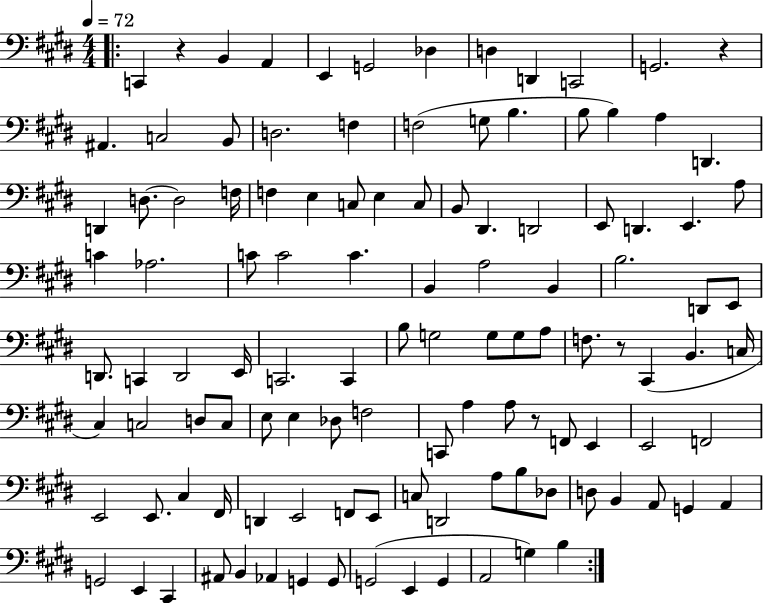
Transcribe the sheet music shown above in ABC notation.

X:1
T:
M:4/4
L:1/8
Q:1/4=72
K:E clef=bass
|: =C,,2 z2 B,,2 A,,2 | E,,2 =G,,4 _D,2 | =D,2 =D,,2 =C,,4 | =G,,6 z2 |
^A,,3 =C,4 B,, | =D,6 =F,2 | (=F,4 =G, B,3 | B, B,2) A,2 =D,,3 |
=D,,2 =D,3/2- =D,4 =F,/2 | =F,2 E,2 =C, E,2 =C, | B,, D,,3 =D,,4 | E,, =D,,3 E,,3 A, |
=C2 _A,6 | =C =C4 =C3 | B,,2 A,4 B,,2 | B,6 =D,, E,, |
=D,,3/2 =C,,2 =D,,4 E,,/2 | =C,,6 =C,,2 | B, =G,4 =G, =G, A, | =F,3/2 z (C,,2 B,,3 =C,/2 |
C,2) =C,4 =D, =C, | E, E,2 _D, =F,4 | =C,, A,2 A, z =F,, E,,2 | E,,4 =F,,4 |
E,,4 E,,3/2 C,2 F,,/2 | =D,,2 E,,4 =F,, E,, | =C, =D,,4 A, B, _D, | =D, B,,2 A,, =G,,2 A,,2 |
=G,,4 E,,2 C,,2 | ^A,, B,,2 _A,,2 =G,,2 =G,, | (=G,,4 E,,2 =G,,2 | A,,4 =G,2) B,2 :|